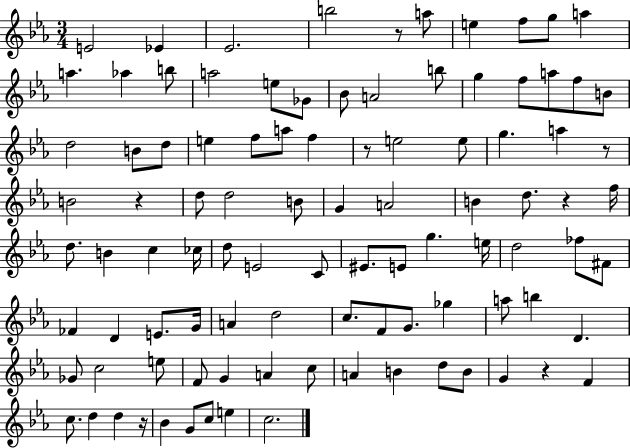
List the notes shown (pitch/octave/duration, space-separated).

E4/h Eb4/q Eb4/h. B5/h R/e A5/e E5/q F5/e G5/e A5/q A5/q. Ab5/q B5/e A5/h E5/e Gb4/e Bb4/e A4/h B5/e G5/q F5/e A5/e F5/e B4/e D5/h B4/e D5/e E5/q F5/e A5/e F5/q R/e E5/h E5/e G5/q. A5/q R/e B4/h R/q D5/e D5/h B4/e G4/q A4/h B4/q D5/e. R/q F5/s D5/e. B4/q C5/q Cb5/s D5/e E4/h C4/e E#4/e. E4/e G5/q. E5/s D5/h Fb5/e F#4/e Fb4/q D4/q E4/e. G4/s A4/q D5/h C5/e. F4/e G4/e. Gb5/q A5/e B5/q D4/q. Gb4/e C5/h E5/e F4/e G4/q A4/q C5/e A4/q B4/q D5/e B4/e G4/q R/q F4/q C5/e. D5/q D5/q R/s Bb4/q G4/e C5/e E5/q C5/h.